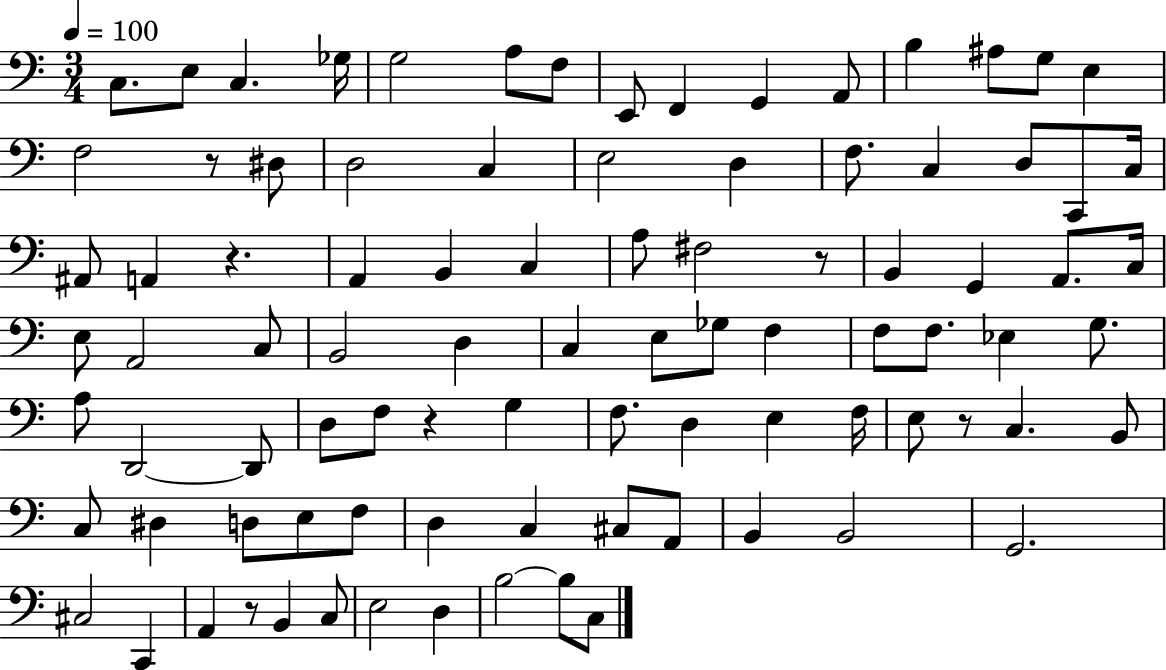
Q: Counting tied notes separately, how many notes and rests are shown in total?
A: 91